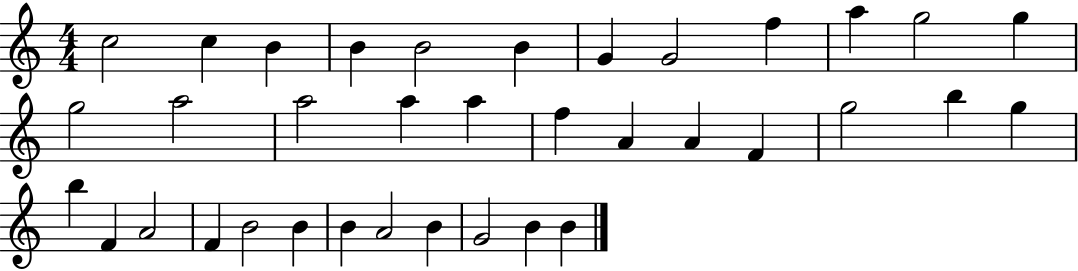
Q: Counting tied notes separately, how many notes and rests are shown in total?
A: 36